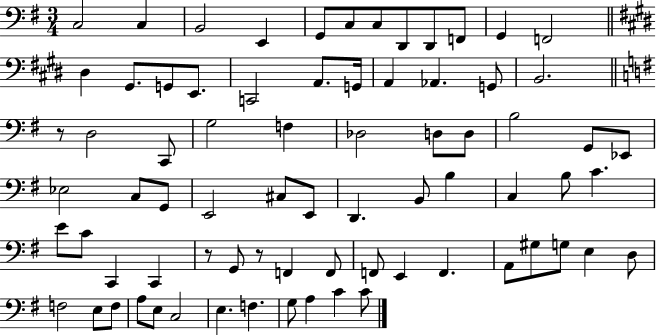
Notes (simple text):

C3/h C3/q B2/h E2/q G2/e C3/e C3/e D2/e D2/e F2/e G2/q F2/h D#3/q G#2/e. G2/e E2/e. C2/h A2/e. G2/s A2/q Ab2/q. G2/e B2/h. R/e D3/h C2/e G3/h F3/q Db3/h D3/e D3/e B3/h G2/e Eb2/e Eb3/h C3/e G2/e E2/h C#3/e E2/e D2/q. B2/e B3/q C3/q B3/e C4/q. E4/e C4/e C2/q C2/q R/e G2/e R/e F2/q F2/e F2/e E2/q F2/q. A2/e G#3/e G3/e E3/q D3/e F3/h E3/e F3/e A3/e E3/e C3/h E3/q. F3/q. G3/e A3/q C4/q C4/e